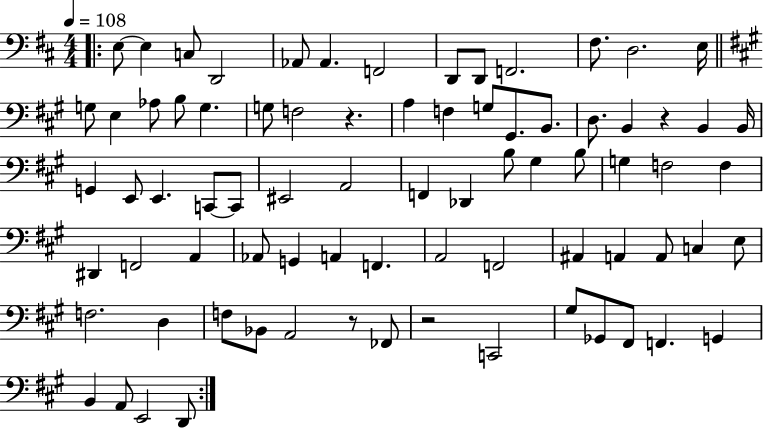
E3/e E3/q C3/e D2/h Ab2/e Ab2/q. F2/h D2/e D2/e F2/h. F#3/e. D3/h. E3/s G3/e E3/q Ab3/e B3/e G3/q. G3/e F3/h R/q. A3/q F3/q G3/e G#2/e. B2/e. D3/e. B2/q R/q B2/q B2/s G2/q E2/e E2/q. C2/e C2/e E#2/h A2/h F2/q Db2/q B3/e G#3/q B3/e G3/q F3/h F3/q D#2/q F2/h A2/q Ab2/e G2/q A2/q F2/q. A2/h F2/h A#2/q A2/q A2/e C3/q E3/e F3/h. D3/q F3/e Bb2/e A2/h R/e Fb2/e R/h C2/h G#3/e Gb2/e F#2/e F2/q. G2/q B2/q A2/e E2/h D2/e